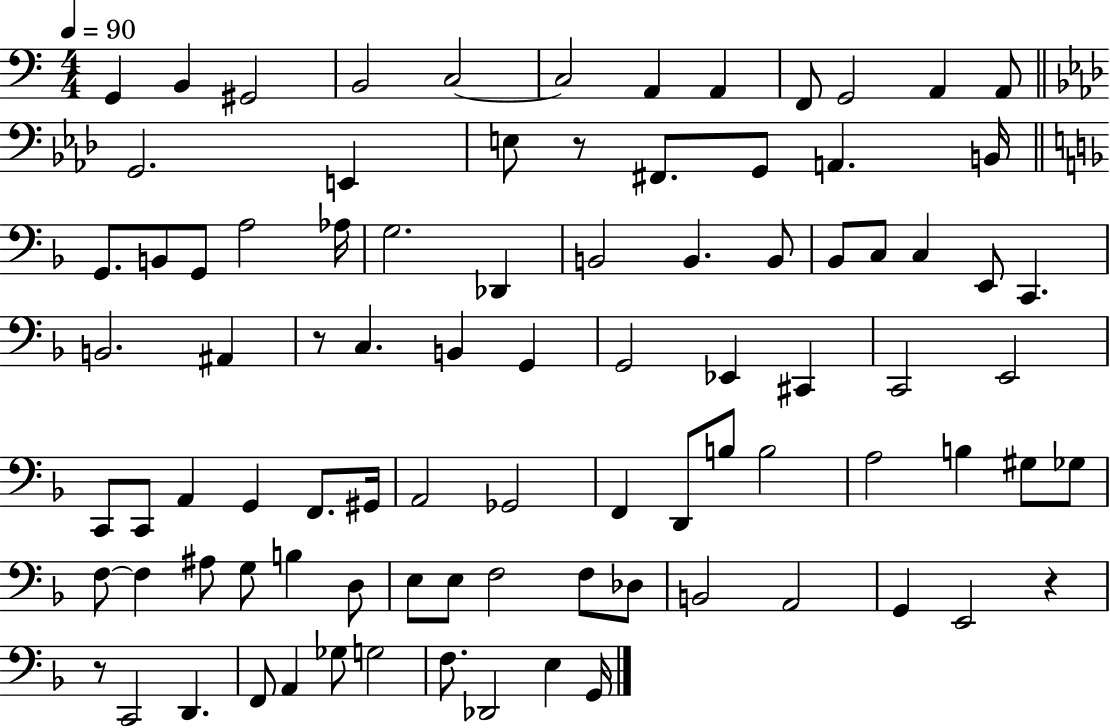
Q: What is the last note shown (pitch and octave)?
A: G2